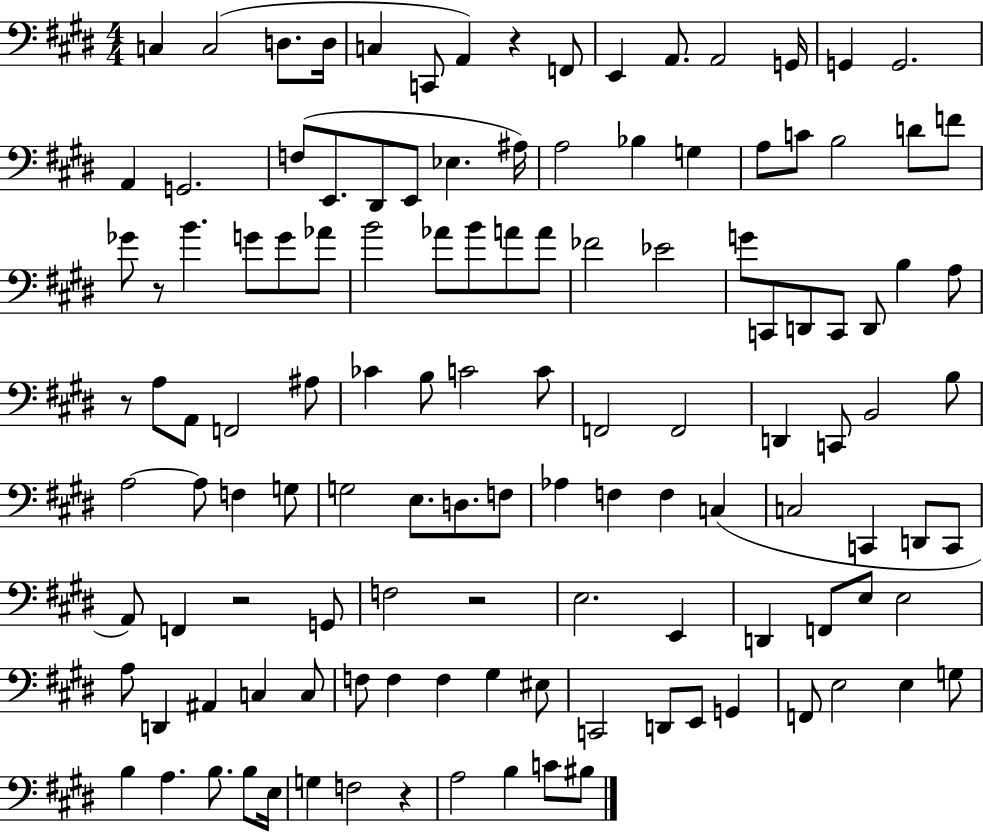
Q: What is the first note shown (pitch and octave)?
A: C3